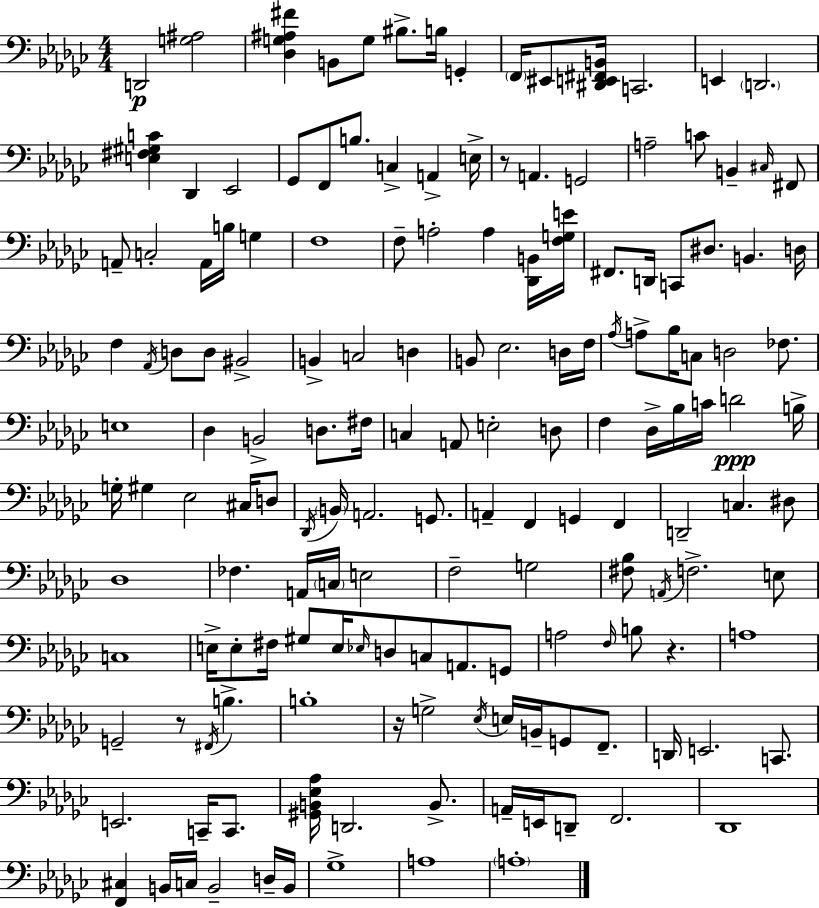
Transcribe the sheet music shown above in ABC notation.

X:1
T:
M:4/4
L:1/8
K:Ebm clef=bass
!p!=D,,4 [=G,^A,]4 | [D,=G,^A,^F]2 =B,, =G, !accent!^B,3/2 =B,/2 .=G,,2 | F,,/2 ^E,, [^D,,=E,,^F,,=B,,]/2 =C,,6 | =E,,2 =D,,6 |
[=E,^F,^G,=C]2 D,,2 _E,,4 | G,, F,, =B,3/2 !accent!=C,2 !accent!=A,,2 !accent!=E,/2 | z =A,,3 =G,,4 | !tenuto!=A,4 =C !tenuto!=B,,2 {^C,/2} ^F,, |
!tenuto!=A,, .=C,4 =A,,/2 =B,/2 =G,2 | F,8 | !tenuto!F, .=A,4 =A,2 [D,,=B,,]/2 [F,=G,=E]/2 | ^F,,3/2 =D,,/2 =C,, ^D,3/2 =B,,3 =D,/2 |
F,2 {/A,,/2} =D, =D, !accent!^B,,4 | !accent!=B,,2 =C,4 =D,2 | =B,, E,6 =D,/2 F,/2 | {/A,/2} !accent!=A, B,/2 =C, =D,4 _F,3/2 |
=E,8 | D,2 !accent!=B,,4 =D,3/2 ^F,/2 | =C,2 =A,, .=E,4 =D, | F,2 !accent!D,/2 B,/2 =C/2 !ppp!=D4 !accent!=B,/2 |
.=G,/2 ^G,2 E,4 ^C,/2 =D, | {/D,,/2} =B,,/2 =A,,6 =G,,3/2 | !tenuto!=A,,2 F,,2 =G,,2 F,,2 | !tenuto!=D,,4 =C,3 ^D, |
D,8 | _F,3 =A,,/2 =C,/2 =E,4 | !tenuto!F,4 =G,4 | [^F,B,] {/=A,,/2} !accent!=F,6 =E, |
=C,8 | !accent!=E,/2 .=E, ^F,/2 ^G, =E,/2 {_E,/2} =D, =C, =A,,3/2 =G,, | =A,4 {F,/2} =B, z3 | =A,8 |
!tenuto!=G,,4 z {/^F,,/2} !accent!=B,3 | .=B,8 | z/2 !accent!=G,4 {/E,/2} =E,/2 !tenuto!=B,,/2 =G,, !tenuto!F,,3/2 | =D,,/2 =E,,6 =C,,3/2 |
=E,,6 !tenuto!=C,,/2 =C,,3/2 | [^G,,=B,,E,A,]/2 =D,,6 !accent!=B,,3/2 | !tenuto!=A,,/2 =E,,/2 !tenuto!=D,, F,,6 | D,,8 |
[F,,^C,]2 =B,,/2 =C,/2 !tenuto!=B,,4 !tenuto!=D,/2 =B,,/2 | !accent!G,8 | =A,8 | .=A,8 |]